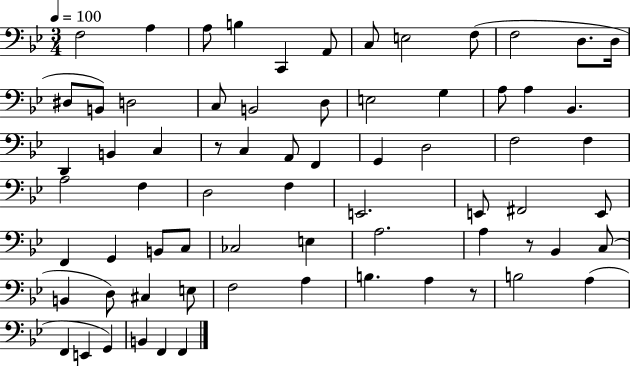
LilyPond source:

{
  \clef bass
  \numericTimeSignature
  \time 3/4
  \key bes \major
  \tempo 4 = 100
  f2 a4 | a8 b4 c,4 a,8 | c8 e2 f8( | f2 d8. d16 | \break dis8 b,8) d2 | c8 b,2 d8 | e2 g4 | a8 a4 bes,4. | \break d,4 b,4 c4 | r8 c4 a,8 f,4 | g,4 d2 | f2 f4 | \break a2 f4 | d2 f4 | e,2. | e,8 fis,2 e,8 | \break f,4 g,4 b,8 c8 | ces2 e4 | a2. | a4 r8 bes,4 c8( | \break b,4 d8) cis4 e8 | f2 a4 | b4. a4 r8 | b2 a4( | \break f,4 e,4 g,4) | b,4 f,4 f,4 | \bar "|."
}